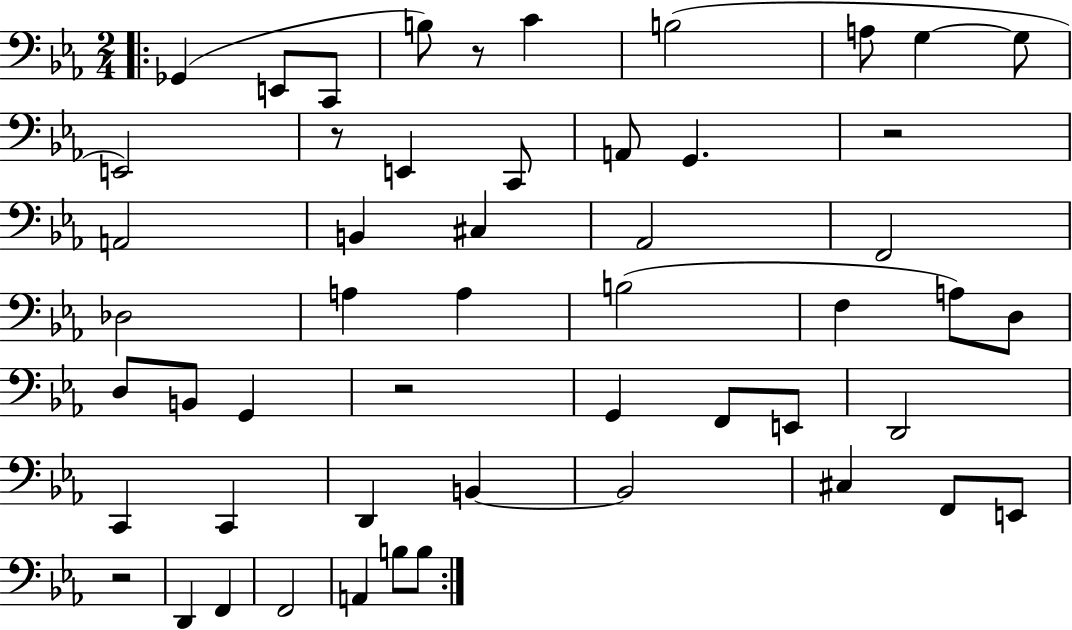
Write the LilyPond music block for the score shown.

{
  \clef bass
  \numericTimeSignature
  \time 2/4
  \key ees \major
  \repeat volta 2 { \bar ".|:" ges,4( e,8 c,8 | b8) r8 c'4 | b2( | a8 g4~ g8 | \break e,2) | r8 e,4 c,8 | a,8 g,4. | r2 | \break a,2 | b,4 cis4 | aes,2 | f,2 | \break des2 | a4 a4 | b2( | f4 a8) d8 | \break d8 b,8 g,4 | r2 | g,4 f,8 e,8 | d,2 | \break c,4 c,4 | d,4 b,4~ | b,2 | cis4 f,8 e,8 | \break r2 | d,4 f,4 | f,2 | a,4 b8 b8 | \break }
}